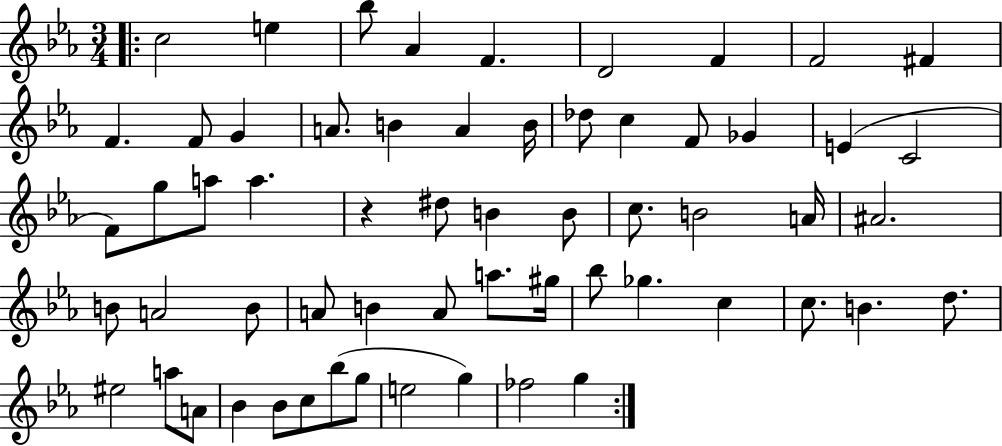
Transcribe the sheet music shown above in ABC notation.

X:1
T:
M:3/4
L:1/8
K:Eb
|: c4 =e2 | b A2 F3 | D4 F2 | F4 ^F2 |
F3 F G2 | =A3/2 =B2 =A2 =B/2 | _d c2 F _G2 | (=E2 C4 |
F) g =a =a3 | z2 ^d =B2 =B | c3/2 =B4 =A/2 | ^A6 |
=B =A4 =B | =A =B2 =A =a3/2 ^g/2 | b _g3 c2 | c3/2 =B3 d3/2 |
^e4 =a =A | B2 B c (b g | =e4 g2) | _f4 g2 :|